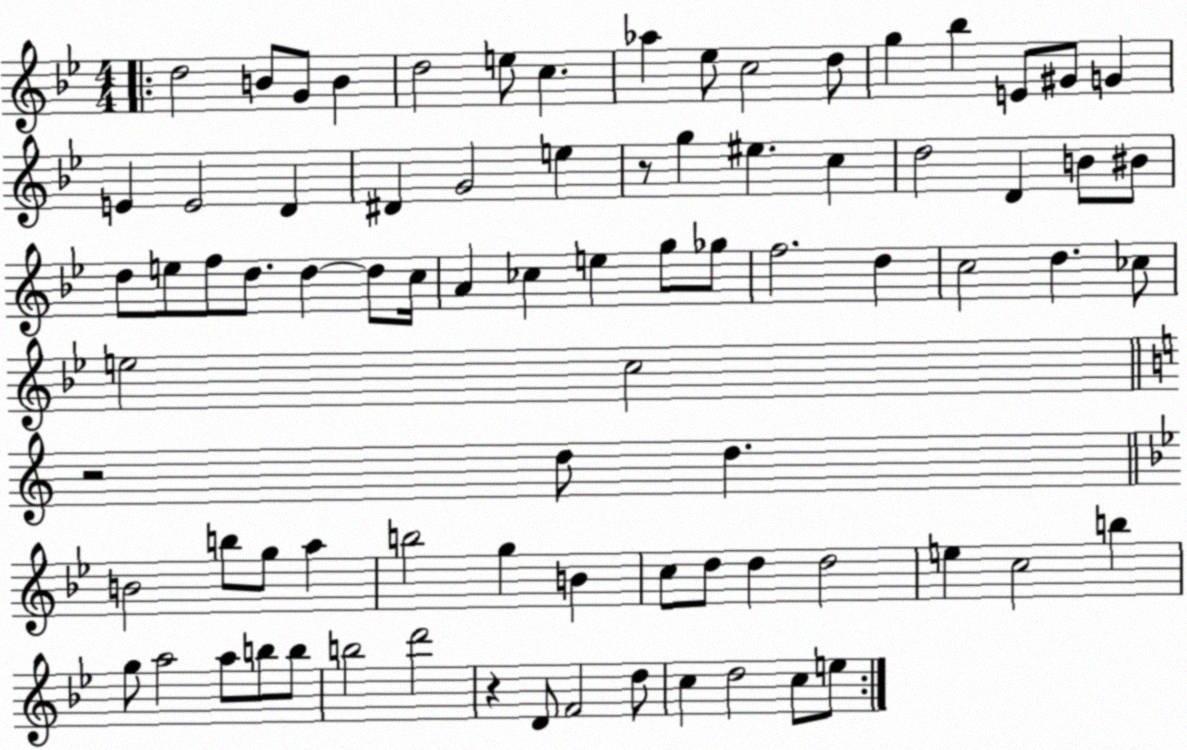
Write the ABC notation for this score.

X:1
T:
M:4/4
L:1/8
K:Bb
|: d4 =B G =B2 | d4 =e c3 | _a2 e c4 d | g2 b2 =E ^G =G2 |
=E2 =E4 D2 | ^D2 G4 =e2 | z g2 ^e3 c2 | d4 D2 =B ^B |
d =e f d3/2 d2- d c/2 | A2 _c2 =e2 g _g | f6 d2 | c4 d3 _c |
=e4 c4 ||
K:C
z4 d d3 ||
K:Gm
=B4 =b g a2 | =b4 g2 =B2 | c d d2 d4 | =e2 c4 =b2 |
g a4 a =b =b | =b4 d'4 | z2 D F4 d | c2 d4 c =e :|